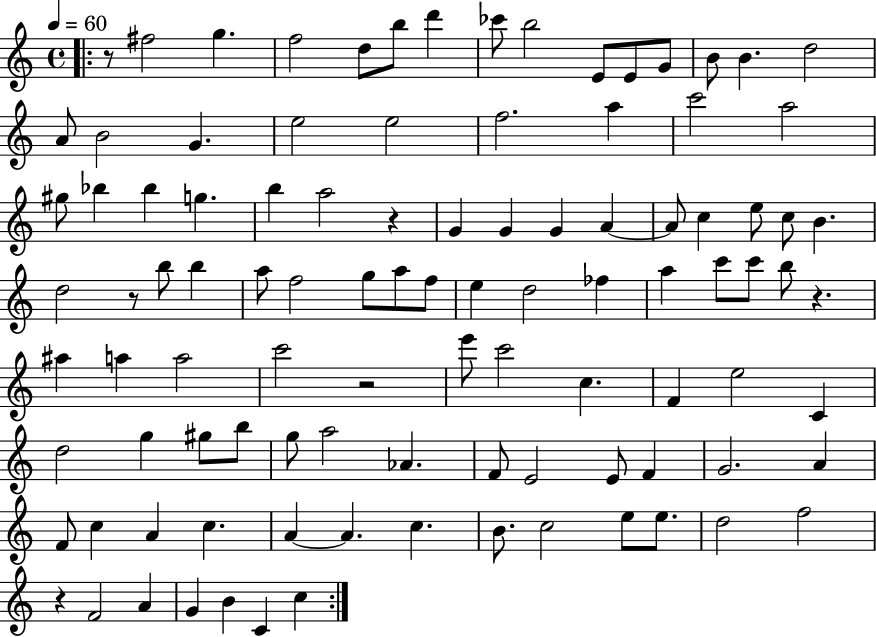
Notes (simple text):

R/e F#5/h G5/q. F5/h D5/e B5/e D6/q Cb6/e B5/h E4/e E4/e G4/e B4/e B4/q. D5/h A4/e B4/h G4/q. E5/h E5/h F5/h. A5/q C6/h A5/h G#5/e Bb5/q Bb5/q G5/q. B5/q A5/h R/q G4/q G4/q G4/q A4/q A4/e C5/q E5/e C5/e B4/q. D5/h R/e B5/e B5/q A5/e F5/h G5/e A5/e F5/e E5/q D5/h Fb5/q A5/q C6/e C6/e B5/e R/q. A#5/q A5/q A5/h C6/h R/h E6/e C6/h C5/q. F4/q E5/h C4/q D5/h G5/q G#5/e B5/e G5/e A5/h Ab4/q. F4/e E4/h E4/e F4/q G4/h. A4/q F4/e C5/q A4/q C5/q. A4/q A4/q. C5/q. B4/e. C5/h E5/e E5/e. D5/h F5/h R/q F4/h A4/q G4/q B4/q C4/q C5/q